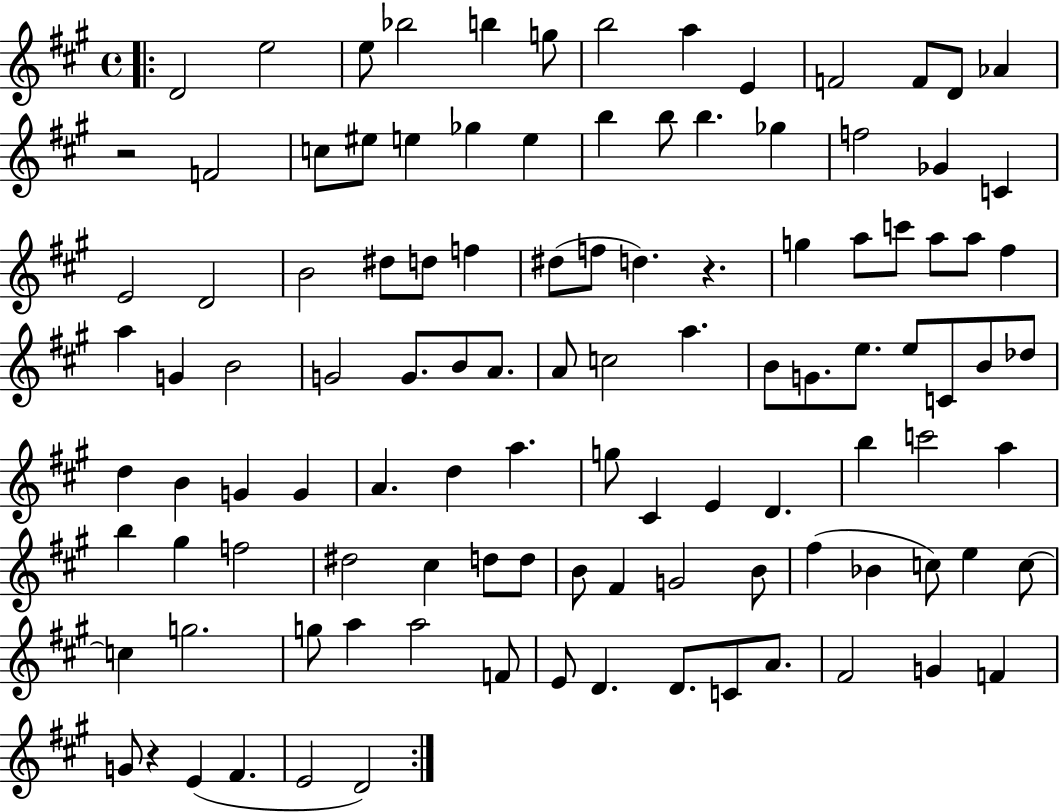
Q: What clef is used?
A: treble